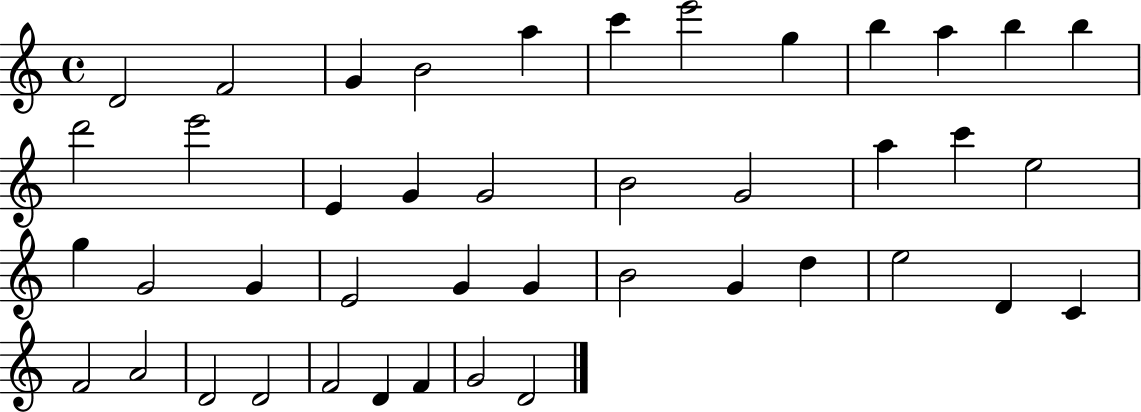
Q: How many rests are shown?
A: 0